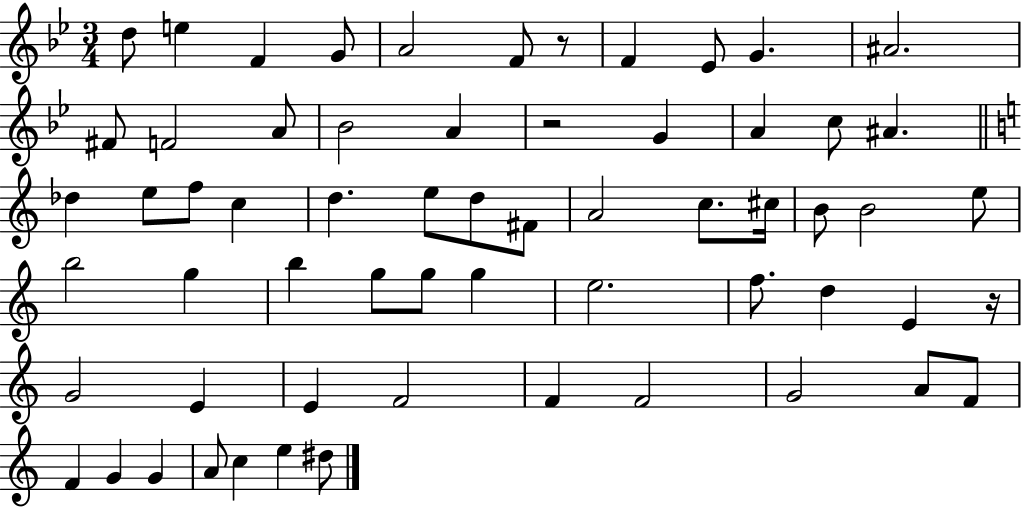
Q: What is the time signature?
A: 3/4